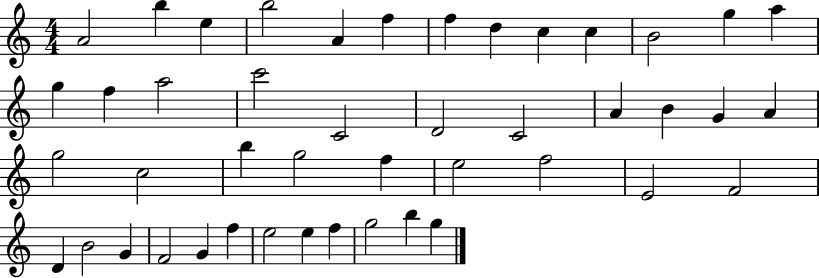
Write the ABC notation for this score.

X:1
T:
M:4/4
L:1/8
K:C
A4 b2 e2 | b4 A2 f2 | f2 d2 c2 c2 | B4 g2 a2 |
g2 f2 a4 | c'4 C4 | D4 C4 | A2 B2 G2 A2 |
g4 c4 | b2 g4 f2 | e4 f4 | E4 F4 |
D2 B4 G2 | F4 G2 f2 | e4 e2 f2 | g4 b2 g2 |]